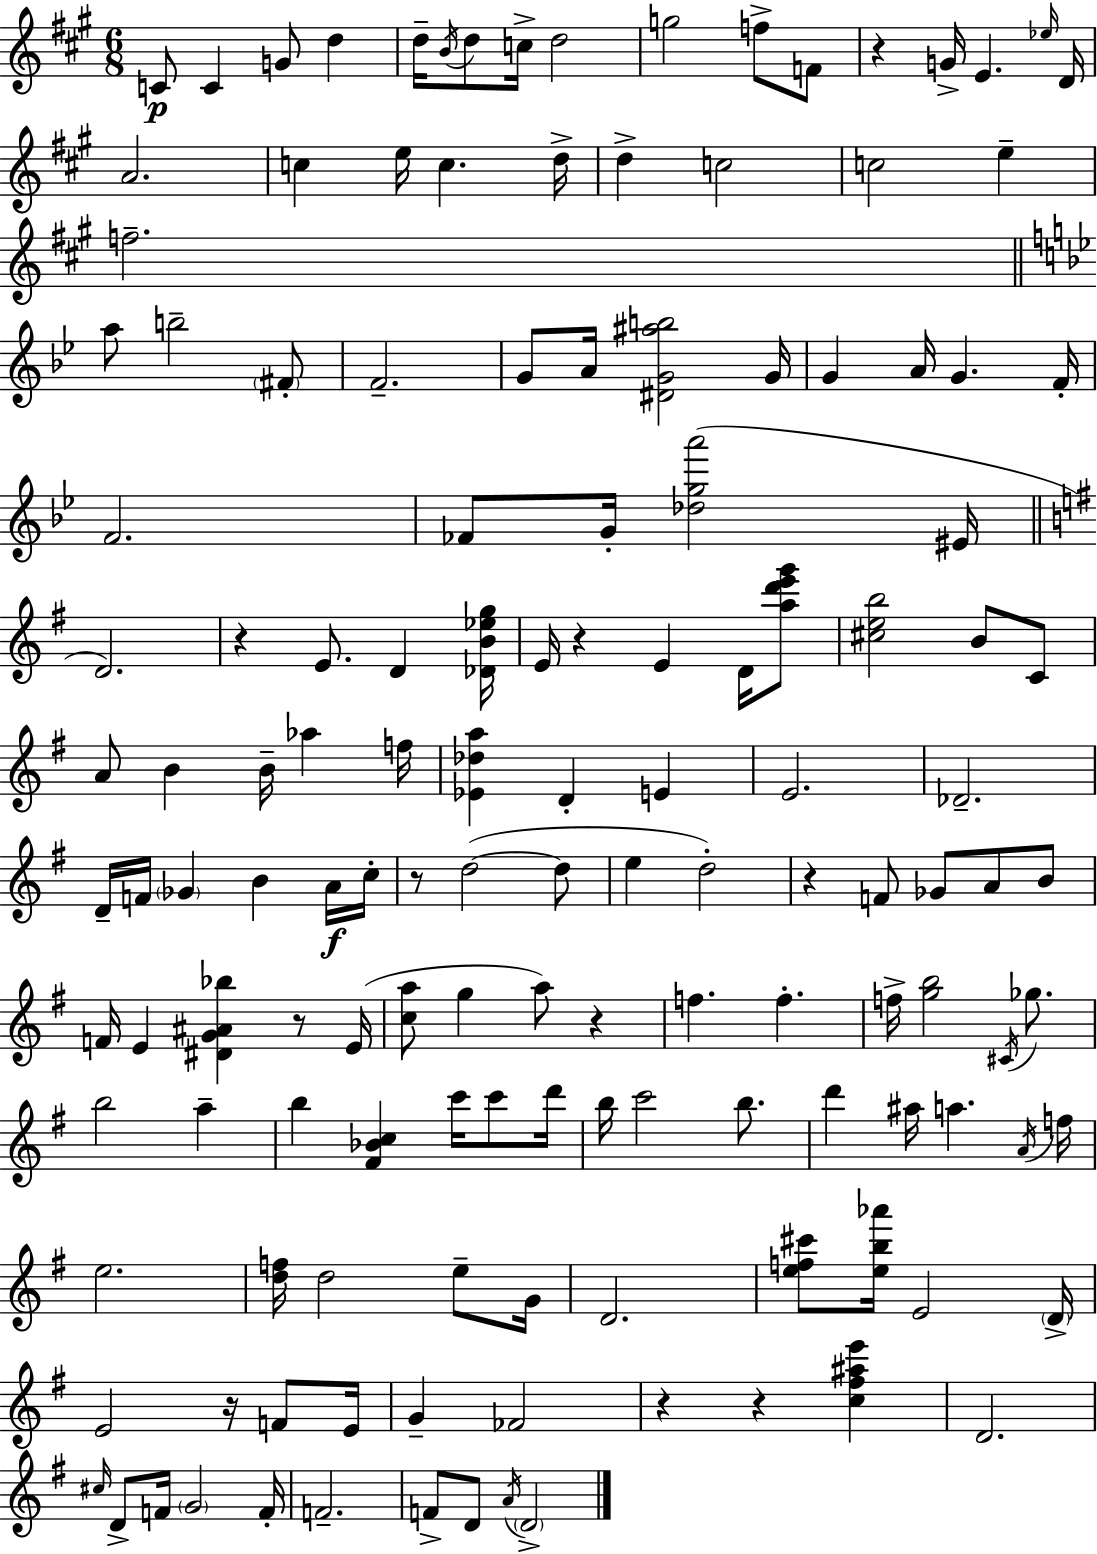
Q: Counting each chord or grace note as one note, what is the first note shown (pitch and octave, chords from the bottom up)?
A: C4